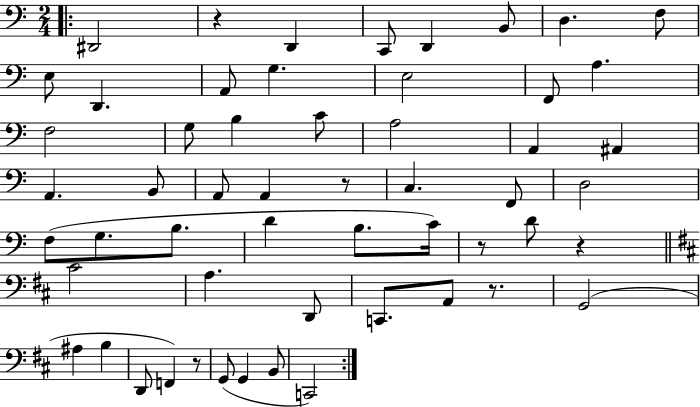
X:1
T:
M:2/4
L:1/8
K:C clef=bass
|: ^D,,4 | z2 D,,2 | C,, D,,2 B,, | D,3 F, |
E, D,,3 | A,, G,3 | E,4 | F,, A,3 |
F,4 | G, B,2 C | A,4 | A,,2 ^A,,2 |
A,,3 B,, | A,, A,,2 z | C,3 F,, | D,4 |
(F, G,3/2 B,3/2 | D2 B,3/2 C/2) | z D z2 ||
K:Bm clef=bass
C4 | A,3 D,, | =C,,3/2 A,, z3/2 | (G,,4 |
^A,2 B,2 | D,, =F,,2) z | (G,, G,,2 B,, | =C,,4) :|